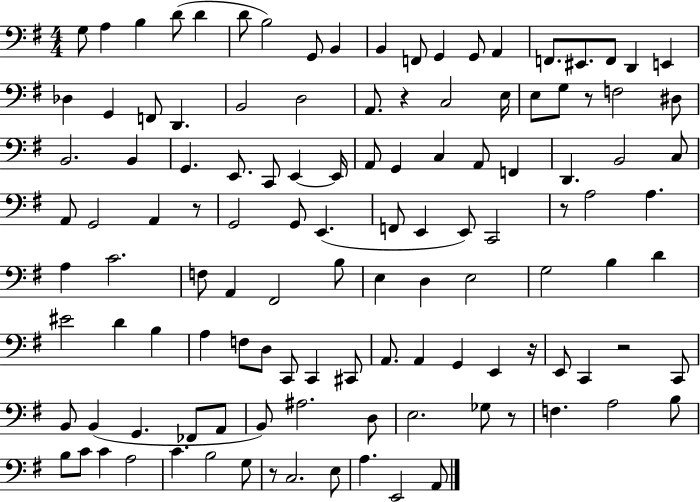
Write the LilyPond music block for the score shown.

{
  \clef bass
  \numericTimeSignature
  \time 4/4
  \key g \major
  g8 a4 b4 d'8( d'4 | d'8 b2) g,8 b,4 | b,4 f,8 g,4 g,8 a,4 | f,8. eis,8. f,8 d,4 e,4 | \break des4 g,4 f,8 d,4. | b,2 d2 | a,8. r4 c2 e16 | e8 g8 r8 f2 dis8 | \break b,2. b,4 | g,4. e,8. c,8 e,4~ e,16 | a,8 g,4 c4 a,8 f,4 | d,4. b,2 c8 | \break a,8 g,2 a,4 r8 | g,2 g,8 e,4.( | f,8 e,4 e,8) c,2 | r8 a2 a4. | \break a4 c'2. | f8 a,4 fis,2 b8 | e4 d4 e2 | g2 b4 d'4 | \break eis'2 d'4 b4 | a4 f8 d8 c,8 c,4 cis,8 | a,8. a,4 g,4 e,4 r16 | e,8 c,4 r2 c,8 | \break b,8 b,4( g,4. fes,8 a,8 | b,8) ais2. d8 | e2. ges8 r8 | f4. a2 b8 | \break b8 c'8 c'4 a2 | c'4. b2 g8 | r8 c2. e8 | a4. e,2 a,8 | \break \bar "|."
}